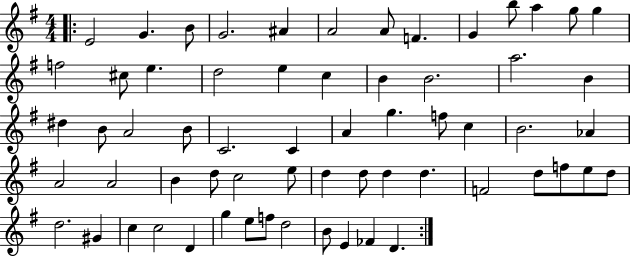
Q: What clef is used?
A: treble